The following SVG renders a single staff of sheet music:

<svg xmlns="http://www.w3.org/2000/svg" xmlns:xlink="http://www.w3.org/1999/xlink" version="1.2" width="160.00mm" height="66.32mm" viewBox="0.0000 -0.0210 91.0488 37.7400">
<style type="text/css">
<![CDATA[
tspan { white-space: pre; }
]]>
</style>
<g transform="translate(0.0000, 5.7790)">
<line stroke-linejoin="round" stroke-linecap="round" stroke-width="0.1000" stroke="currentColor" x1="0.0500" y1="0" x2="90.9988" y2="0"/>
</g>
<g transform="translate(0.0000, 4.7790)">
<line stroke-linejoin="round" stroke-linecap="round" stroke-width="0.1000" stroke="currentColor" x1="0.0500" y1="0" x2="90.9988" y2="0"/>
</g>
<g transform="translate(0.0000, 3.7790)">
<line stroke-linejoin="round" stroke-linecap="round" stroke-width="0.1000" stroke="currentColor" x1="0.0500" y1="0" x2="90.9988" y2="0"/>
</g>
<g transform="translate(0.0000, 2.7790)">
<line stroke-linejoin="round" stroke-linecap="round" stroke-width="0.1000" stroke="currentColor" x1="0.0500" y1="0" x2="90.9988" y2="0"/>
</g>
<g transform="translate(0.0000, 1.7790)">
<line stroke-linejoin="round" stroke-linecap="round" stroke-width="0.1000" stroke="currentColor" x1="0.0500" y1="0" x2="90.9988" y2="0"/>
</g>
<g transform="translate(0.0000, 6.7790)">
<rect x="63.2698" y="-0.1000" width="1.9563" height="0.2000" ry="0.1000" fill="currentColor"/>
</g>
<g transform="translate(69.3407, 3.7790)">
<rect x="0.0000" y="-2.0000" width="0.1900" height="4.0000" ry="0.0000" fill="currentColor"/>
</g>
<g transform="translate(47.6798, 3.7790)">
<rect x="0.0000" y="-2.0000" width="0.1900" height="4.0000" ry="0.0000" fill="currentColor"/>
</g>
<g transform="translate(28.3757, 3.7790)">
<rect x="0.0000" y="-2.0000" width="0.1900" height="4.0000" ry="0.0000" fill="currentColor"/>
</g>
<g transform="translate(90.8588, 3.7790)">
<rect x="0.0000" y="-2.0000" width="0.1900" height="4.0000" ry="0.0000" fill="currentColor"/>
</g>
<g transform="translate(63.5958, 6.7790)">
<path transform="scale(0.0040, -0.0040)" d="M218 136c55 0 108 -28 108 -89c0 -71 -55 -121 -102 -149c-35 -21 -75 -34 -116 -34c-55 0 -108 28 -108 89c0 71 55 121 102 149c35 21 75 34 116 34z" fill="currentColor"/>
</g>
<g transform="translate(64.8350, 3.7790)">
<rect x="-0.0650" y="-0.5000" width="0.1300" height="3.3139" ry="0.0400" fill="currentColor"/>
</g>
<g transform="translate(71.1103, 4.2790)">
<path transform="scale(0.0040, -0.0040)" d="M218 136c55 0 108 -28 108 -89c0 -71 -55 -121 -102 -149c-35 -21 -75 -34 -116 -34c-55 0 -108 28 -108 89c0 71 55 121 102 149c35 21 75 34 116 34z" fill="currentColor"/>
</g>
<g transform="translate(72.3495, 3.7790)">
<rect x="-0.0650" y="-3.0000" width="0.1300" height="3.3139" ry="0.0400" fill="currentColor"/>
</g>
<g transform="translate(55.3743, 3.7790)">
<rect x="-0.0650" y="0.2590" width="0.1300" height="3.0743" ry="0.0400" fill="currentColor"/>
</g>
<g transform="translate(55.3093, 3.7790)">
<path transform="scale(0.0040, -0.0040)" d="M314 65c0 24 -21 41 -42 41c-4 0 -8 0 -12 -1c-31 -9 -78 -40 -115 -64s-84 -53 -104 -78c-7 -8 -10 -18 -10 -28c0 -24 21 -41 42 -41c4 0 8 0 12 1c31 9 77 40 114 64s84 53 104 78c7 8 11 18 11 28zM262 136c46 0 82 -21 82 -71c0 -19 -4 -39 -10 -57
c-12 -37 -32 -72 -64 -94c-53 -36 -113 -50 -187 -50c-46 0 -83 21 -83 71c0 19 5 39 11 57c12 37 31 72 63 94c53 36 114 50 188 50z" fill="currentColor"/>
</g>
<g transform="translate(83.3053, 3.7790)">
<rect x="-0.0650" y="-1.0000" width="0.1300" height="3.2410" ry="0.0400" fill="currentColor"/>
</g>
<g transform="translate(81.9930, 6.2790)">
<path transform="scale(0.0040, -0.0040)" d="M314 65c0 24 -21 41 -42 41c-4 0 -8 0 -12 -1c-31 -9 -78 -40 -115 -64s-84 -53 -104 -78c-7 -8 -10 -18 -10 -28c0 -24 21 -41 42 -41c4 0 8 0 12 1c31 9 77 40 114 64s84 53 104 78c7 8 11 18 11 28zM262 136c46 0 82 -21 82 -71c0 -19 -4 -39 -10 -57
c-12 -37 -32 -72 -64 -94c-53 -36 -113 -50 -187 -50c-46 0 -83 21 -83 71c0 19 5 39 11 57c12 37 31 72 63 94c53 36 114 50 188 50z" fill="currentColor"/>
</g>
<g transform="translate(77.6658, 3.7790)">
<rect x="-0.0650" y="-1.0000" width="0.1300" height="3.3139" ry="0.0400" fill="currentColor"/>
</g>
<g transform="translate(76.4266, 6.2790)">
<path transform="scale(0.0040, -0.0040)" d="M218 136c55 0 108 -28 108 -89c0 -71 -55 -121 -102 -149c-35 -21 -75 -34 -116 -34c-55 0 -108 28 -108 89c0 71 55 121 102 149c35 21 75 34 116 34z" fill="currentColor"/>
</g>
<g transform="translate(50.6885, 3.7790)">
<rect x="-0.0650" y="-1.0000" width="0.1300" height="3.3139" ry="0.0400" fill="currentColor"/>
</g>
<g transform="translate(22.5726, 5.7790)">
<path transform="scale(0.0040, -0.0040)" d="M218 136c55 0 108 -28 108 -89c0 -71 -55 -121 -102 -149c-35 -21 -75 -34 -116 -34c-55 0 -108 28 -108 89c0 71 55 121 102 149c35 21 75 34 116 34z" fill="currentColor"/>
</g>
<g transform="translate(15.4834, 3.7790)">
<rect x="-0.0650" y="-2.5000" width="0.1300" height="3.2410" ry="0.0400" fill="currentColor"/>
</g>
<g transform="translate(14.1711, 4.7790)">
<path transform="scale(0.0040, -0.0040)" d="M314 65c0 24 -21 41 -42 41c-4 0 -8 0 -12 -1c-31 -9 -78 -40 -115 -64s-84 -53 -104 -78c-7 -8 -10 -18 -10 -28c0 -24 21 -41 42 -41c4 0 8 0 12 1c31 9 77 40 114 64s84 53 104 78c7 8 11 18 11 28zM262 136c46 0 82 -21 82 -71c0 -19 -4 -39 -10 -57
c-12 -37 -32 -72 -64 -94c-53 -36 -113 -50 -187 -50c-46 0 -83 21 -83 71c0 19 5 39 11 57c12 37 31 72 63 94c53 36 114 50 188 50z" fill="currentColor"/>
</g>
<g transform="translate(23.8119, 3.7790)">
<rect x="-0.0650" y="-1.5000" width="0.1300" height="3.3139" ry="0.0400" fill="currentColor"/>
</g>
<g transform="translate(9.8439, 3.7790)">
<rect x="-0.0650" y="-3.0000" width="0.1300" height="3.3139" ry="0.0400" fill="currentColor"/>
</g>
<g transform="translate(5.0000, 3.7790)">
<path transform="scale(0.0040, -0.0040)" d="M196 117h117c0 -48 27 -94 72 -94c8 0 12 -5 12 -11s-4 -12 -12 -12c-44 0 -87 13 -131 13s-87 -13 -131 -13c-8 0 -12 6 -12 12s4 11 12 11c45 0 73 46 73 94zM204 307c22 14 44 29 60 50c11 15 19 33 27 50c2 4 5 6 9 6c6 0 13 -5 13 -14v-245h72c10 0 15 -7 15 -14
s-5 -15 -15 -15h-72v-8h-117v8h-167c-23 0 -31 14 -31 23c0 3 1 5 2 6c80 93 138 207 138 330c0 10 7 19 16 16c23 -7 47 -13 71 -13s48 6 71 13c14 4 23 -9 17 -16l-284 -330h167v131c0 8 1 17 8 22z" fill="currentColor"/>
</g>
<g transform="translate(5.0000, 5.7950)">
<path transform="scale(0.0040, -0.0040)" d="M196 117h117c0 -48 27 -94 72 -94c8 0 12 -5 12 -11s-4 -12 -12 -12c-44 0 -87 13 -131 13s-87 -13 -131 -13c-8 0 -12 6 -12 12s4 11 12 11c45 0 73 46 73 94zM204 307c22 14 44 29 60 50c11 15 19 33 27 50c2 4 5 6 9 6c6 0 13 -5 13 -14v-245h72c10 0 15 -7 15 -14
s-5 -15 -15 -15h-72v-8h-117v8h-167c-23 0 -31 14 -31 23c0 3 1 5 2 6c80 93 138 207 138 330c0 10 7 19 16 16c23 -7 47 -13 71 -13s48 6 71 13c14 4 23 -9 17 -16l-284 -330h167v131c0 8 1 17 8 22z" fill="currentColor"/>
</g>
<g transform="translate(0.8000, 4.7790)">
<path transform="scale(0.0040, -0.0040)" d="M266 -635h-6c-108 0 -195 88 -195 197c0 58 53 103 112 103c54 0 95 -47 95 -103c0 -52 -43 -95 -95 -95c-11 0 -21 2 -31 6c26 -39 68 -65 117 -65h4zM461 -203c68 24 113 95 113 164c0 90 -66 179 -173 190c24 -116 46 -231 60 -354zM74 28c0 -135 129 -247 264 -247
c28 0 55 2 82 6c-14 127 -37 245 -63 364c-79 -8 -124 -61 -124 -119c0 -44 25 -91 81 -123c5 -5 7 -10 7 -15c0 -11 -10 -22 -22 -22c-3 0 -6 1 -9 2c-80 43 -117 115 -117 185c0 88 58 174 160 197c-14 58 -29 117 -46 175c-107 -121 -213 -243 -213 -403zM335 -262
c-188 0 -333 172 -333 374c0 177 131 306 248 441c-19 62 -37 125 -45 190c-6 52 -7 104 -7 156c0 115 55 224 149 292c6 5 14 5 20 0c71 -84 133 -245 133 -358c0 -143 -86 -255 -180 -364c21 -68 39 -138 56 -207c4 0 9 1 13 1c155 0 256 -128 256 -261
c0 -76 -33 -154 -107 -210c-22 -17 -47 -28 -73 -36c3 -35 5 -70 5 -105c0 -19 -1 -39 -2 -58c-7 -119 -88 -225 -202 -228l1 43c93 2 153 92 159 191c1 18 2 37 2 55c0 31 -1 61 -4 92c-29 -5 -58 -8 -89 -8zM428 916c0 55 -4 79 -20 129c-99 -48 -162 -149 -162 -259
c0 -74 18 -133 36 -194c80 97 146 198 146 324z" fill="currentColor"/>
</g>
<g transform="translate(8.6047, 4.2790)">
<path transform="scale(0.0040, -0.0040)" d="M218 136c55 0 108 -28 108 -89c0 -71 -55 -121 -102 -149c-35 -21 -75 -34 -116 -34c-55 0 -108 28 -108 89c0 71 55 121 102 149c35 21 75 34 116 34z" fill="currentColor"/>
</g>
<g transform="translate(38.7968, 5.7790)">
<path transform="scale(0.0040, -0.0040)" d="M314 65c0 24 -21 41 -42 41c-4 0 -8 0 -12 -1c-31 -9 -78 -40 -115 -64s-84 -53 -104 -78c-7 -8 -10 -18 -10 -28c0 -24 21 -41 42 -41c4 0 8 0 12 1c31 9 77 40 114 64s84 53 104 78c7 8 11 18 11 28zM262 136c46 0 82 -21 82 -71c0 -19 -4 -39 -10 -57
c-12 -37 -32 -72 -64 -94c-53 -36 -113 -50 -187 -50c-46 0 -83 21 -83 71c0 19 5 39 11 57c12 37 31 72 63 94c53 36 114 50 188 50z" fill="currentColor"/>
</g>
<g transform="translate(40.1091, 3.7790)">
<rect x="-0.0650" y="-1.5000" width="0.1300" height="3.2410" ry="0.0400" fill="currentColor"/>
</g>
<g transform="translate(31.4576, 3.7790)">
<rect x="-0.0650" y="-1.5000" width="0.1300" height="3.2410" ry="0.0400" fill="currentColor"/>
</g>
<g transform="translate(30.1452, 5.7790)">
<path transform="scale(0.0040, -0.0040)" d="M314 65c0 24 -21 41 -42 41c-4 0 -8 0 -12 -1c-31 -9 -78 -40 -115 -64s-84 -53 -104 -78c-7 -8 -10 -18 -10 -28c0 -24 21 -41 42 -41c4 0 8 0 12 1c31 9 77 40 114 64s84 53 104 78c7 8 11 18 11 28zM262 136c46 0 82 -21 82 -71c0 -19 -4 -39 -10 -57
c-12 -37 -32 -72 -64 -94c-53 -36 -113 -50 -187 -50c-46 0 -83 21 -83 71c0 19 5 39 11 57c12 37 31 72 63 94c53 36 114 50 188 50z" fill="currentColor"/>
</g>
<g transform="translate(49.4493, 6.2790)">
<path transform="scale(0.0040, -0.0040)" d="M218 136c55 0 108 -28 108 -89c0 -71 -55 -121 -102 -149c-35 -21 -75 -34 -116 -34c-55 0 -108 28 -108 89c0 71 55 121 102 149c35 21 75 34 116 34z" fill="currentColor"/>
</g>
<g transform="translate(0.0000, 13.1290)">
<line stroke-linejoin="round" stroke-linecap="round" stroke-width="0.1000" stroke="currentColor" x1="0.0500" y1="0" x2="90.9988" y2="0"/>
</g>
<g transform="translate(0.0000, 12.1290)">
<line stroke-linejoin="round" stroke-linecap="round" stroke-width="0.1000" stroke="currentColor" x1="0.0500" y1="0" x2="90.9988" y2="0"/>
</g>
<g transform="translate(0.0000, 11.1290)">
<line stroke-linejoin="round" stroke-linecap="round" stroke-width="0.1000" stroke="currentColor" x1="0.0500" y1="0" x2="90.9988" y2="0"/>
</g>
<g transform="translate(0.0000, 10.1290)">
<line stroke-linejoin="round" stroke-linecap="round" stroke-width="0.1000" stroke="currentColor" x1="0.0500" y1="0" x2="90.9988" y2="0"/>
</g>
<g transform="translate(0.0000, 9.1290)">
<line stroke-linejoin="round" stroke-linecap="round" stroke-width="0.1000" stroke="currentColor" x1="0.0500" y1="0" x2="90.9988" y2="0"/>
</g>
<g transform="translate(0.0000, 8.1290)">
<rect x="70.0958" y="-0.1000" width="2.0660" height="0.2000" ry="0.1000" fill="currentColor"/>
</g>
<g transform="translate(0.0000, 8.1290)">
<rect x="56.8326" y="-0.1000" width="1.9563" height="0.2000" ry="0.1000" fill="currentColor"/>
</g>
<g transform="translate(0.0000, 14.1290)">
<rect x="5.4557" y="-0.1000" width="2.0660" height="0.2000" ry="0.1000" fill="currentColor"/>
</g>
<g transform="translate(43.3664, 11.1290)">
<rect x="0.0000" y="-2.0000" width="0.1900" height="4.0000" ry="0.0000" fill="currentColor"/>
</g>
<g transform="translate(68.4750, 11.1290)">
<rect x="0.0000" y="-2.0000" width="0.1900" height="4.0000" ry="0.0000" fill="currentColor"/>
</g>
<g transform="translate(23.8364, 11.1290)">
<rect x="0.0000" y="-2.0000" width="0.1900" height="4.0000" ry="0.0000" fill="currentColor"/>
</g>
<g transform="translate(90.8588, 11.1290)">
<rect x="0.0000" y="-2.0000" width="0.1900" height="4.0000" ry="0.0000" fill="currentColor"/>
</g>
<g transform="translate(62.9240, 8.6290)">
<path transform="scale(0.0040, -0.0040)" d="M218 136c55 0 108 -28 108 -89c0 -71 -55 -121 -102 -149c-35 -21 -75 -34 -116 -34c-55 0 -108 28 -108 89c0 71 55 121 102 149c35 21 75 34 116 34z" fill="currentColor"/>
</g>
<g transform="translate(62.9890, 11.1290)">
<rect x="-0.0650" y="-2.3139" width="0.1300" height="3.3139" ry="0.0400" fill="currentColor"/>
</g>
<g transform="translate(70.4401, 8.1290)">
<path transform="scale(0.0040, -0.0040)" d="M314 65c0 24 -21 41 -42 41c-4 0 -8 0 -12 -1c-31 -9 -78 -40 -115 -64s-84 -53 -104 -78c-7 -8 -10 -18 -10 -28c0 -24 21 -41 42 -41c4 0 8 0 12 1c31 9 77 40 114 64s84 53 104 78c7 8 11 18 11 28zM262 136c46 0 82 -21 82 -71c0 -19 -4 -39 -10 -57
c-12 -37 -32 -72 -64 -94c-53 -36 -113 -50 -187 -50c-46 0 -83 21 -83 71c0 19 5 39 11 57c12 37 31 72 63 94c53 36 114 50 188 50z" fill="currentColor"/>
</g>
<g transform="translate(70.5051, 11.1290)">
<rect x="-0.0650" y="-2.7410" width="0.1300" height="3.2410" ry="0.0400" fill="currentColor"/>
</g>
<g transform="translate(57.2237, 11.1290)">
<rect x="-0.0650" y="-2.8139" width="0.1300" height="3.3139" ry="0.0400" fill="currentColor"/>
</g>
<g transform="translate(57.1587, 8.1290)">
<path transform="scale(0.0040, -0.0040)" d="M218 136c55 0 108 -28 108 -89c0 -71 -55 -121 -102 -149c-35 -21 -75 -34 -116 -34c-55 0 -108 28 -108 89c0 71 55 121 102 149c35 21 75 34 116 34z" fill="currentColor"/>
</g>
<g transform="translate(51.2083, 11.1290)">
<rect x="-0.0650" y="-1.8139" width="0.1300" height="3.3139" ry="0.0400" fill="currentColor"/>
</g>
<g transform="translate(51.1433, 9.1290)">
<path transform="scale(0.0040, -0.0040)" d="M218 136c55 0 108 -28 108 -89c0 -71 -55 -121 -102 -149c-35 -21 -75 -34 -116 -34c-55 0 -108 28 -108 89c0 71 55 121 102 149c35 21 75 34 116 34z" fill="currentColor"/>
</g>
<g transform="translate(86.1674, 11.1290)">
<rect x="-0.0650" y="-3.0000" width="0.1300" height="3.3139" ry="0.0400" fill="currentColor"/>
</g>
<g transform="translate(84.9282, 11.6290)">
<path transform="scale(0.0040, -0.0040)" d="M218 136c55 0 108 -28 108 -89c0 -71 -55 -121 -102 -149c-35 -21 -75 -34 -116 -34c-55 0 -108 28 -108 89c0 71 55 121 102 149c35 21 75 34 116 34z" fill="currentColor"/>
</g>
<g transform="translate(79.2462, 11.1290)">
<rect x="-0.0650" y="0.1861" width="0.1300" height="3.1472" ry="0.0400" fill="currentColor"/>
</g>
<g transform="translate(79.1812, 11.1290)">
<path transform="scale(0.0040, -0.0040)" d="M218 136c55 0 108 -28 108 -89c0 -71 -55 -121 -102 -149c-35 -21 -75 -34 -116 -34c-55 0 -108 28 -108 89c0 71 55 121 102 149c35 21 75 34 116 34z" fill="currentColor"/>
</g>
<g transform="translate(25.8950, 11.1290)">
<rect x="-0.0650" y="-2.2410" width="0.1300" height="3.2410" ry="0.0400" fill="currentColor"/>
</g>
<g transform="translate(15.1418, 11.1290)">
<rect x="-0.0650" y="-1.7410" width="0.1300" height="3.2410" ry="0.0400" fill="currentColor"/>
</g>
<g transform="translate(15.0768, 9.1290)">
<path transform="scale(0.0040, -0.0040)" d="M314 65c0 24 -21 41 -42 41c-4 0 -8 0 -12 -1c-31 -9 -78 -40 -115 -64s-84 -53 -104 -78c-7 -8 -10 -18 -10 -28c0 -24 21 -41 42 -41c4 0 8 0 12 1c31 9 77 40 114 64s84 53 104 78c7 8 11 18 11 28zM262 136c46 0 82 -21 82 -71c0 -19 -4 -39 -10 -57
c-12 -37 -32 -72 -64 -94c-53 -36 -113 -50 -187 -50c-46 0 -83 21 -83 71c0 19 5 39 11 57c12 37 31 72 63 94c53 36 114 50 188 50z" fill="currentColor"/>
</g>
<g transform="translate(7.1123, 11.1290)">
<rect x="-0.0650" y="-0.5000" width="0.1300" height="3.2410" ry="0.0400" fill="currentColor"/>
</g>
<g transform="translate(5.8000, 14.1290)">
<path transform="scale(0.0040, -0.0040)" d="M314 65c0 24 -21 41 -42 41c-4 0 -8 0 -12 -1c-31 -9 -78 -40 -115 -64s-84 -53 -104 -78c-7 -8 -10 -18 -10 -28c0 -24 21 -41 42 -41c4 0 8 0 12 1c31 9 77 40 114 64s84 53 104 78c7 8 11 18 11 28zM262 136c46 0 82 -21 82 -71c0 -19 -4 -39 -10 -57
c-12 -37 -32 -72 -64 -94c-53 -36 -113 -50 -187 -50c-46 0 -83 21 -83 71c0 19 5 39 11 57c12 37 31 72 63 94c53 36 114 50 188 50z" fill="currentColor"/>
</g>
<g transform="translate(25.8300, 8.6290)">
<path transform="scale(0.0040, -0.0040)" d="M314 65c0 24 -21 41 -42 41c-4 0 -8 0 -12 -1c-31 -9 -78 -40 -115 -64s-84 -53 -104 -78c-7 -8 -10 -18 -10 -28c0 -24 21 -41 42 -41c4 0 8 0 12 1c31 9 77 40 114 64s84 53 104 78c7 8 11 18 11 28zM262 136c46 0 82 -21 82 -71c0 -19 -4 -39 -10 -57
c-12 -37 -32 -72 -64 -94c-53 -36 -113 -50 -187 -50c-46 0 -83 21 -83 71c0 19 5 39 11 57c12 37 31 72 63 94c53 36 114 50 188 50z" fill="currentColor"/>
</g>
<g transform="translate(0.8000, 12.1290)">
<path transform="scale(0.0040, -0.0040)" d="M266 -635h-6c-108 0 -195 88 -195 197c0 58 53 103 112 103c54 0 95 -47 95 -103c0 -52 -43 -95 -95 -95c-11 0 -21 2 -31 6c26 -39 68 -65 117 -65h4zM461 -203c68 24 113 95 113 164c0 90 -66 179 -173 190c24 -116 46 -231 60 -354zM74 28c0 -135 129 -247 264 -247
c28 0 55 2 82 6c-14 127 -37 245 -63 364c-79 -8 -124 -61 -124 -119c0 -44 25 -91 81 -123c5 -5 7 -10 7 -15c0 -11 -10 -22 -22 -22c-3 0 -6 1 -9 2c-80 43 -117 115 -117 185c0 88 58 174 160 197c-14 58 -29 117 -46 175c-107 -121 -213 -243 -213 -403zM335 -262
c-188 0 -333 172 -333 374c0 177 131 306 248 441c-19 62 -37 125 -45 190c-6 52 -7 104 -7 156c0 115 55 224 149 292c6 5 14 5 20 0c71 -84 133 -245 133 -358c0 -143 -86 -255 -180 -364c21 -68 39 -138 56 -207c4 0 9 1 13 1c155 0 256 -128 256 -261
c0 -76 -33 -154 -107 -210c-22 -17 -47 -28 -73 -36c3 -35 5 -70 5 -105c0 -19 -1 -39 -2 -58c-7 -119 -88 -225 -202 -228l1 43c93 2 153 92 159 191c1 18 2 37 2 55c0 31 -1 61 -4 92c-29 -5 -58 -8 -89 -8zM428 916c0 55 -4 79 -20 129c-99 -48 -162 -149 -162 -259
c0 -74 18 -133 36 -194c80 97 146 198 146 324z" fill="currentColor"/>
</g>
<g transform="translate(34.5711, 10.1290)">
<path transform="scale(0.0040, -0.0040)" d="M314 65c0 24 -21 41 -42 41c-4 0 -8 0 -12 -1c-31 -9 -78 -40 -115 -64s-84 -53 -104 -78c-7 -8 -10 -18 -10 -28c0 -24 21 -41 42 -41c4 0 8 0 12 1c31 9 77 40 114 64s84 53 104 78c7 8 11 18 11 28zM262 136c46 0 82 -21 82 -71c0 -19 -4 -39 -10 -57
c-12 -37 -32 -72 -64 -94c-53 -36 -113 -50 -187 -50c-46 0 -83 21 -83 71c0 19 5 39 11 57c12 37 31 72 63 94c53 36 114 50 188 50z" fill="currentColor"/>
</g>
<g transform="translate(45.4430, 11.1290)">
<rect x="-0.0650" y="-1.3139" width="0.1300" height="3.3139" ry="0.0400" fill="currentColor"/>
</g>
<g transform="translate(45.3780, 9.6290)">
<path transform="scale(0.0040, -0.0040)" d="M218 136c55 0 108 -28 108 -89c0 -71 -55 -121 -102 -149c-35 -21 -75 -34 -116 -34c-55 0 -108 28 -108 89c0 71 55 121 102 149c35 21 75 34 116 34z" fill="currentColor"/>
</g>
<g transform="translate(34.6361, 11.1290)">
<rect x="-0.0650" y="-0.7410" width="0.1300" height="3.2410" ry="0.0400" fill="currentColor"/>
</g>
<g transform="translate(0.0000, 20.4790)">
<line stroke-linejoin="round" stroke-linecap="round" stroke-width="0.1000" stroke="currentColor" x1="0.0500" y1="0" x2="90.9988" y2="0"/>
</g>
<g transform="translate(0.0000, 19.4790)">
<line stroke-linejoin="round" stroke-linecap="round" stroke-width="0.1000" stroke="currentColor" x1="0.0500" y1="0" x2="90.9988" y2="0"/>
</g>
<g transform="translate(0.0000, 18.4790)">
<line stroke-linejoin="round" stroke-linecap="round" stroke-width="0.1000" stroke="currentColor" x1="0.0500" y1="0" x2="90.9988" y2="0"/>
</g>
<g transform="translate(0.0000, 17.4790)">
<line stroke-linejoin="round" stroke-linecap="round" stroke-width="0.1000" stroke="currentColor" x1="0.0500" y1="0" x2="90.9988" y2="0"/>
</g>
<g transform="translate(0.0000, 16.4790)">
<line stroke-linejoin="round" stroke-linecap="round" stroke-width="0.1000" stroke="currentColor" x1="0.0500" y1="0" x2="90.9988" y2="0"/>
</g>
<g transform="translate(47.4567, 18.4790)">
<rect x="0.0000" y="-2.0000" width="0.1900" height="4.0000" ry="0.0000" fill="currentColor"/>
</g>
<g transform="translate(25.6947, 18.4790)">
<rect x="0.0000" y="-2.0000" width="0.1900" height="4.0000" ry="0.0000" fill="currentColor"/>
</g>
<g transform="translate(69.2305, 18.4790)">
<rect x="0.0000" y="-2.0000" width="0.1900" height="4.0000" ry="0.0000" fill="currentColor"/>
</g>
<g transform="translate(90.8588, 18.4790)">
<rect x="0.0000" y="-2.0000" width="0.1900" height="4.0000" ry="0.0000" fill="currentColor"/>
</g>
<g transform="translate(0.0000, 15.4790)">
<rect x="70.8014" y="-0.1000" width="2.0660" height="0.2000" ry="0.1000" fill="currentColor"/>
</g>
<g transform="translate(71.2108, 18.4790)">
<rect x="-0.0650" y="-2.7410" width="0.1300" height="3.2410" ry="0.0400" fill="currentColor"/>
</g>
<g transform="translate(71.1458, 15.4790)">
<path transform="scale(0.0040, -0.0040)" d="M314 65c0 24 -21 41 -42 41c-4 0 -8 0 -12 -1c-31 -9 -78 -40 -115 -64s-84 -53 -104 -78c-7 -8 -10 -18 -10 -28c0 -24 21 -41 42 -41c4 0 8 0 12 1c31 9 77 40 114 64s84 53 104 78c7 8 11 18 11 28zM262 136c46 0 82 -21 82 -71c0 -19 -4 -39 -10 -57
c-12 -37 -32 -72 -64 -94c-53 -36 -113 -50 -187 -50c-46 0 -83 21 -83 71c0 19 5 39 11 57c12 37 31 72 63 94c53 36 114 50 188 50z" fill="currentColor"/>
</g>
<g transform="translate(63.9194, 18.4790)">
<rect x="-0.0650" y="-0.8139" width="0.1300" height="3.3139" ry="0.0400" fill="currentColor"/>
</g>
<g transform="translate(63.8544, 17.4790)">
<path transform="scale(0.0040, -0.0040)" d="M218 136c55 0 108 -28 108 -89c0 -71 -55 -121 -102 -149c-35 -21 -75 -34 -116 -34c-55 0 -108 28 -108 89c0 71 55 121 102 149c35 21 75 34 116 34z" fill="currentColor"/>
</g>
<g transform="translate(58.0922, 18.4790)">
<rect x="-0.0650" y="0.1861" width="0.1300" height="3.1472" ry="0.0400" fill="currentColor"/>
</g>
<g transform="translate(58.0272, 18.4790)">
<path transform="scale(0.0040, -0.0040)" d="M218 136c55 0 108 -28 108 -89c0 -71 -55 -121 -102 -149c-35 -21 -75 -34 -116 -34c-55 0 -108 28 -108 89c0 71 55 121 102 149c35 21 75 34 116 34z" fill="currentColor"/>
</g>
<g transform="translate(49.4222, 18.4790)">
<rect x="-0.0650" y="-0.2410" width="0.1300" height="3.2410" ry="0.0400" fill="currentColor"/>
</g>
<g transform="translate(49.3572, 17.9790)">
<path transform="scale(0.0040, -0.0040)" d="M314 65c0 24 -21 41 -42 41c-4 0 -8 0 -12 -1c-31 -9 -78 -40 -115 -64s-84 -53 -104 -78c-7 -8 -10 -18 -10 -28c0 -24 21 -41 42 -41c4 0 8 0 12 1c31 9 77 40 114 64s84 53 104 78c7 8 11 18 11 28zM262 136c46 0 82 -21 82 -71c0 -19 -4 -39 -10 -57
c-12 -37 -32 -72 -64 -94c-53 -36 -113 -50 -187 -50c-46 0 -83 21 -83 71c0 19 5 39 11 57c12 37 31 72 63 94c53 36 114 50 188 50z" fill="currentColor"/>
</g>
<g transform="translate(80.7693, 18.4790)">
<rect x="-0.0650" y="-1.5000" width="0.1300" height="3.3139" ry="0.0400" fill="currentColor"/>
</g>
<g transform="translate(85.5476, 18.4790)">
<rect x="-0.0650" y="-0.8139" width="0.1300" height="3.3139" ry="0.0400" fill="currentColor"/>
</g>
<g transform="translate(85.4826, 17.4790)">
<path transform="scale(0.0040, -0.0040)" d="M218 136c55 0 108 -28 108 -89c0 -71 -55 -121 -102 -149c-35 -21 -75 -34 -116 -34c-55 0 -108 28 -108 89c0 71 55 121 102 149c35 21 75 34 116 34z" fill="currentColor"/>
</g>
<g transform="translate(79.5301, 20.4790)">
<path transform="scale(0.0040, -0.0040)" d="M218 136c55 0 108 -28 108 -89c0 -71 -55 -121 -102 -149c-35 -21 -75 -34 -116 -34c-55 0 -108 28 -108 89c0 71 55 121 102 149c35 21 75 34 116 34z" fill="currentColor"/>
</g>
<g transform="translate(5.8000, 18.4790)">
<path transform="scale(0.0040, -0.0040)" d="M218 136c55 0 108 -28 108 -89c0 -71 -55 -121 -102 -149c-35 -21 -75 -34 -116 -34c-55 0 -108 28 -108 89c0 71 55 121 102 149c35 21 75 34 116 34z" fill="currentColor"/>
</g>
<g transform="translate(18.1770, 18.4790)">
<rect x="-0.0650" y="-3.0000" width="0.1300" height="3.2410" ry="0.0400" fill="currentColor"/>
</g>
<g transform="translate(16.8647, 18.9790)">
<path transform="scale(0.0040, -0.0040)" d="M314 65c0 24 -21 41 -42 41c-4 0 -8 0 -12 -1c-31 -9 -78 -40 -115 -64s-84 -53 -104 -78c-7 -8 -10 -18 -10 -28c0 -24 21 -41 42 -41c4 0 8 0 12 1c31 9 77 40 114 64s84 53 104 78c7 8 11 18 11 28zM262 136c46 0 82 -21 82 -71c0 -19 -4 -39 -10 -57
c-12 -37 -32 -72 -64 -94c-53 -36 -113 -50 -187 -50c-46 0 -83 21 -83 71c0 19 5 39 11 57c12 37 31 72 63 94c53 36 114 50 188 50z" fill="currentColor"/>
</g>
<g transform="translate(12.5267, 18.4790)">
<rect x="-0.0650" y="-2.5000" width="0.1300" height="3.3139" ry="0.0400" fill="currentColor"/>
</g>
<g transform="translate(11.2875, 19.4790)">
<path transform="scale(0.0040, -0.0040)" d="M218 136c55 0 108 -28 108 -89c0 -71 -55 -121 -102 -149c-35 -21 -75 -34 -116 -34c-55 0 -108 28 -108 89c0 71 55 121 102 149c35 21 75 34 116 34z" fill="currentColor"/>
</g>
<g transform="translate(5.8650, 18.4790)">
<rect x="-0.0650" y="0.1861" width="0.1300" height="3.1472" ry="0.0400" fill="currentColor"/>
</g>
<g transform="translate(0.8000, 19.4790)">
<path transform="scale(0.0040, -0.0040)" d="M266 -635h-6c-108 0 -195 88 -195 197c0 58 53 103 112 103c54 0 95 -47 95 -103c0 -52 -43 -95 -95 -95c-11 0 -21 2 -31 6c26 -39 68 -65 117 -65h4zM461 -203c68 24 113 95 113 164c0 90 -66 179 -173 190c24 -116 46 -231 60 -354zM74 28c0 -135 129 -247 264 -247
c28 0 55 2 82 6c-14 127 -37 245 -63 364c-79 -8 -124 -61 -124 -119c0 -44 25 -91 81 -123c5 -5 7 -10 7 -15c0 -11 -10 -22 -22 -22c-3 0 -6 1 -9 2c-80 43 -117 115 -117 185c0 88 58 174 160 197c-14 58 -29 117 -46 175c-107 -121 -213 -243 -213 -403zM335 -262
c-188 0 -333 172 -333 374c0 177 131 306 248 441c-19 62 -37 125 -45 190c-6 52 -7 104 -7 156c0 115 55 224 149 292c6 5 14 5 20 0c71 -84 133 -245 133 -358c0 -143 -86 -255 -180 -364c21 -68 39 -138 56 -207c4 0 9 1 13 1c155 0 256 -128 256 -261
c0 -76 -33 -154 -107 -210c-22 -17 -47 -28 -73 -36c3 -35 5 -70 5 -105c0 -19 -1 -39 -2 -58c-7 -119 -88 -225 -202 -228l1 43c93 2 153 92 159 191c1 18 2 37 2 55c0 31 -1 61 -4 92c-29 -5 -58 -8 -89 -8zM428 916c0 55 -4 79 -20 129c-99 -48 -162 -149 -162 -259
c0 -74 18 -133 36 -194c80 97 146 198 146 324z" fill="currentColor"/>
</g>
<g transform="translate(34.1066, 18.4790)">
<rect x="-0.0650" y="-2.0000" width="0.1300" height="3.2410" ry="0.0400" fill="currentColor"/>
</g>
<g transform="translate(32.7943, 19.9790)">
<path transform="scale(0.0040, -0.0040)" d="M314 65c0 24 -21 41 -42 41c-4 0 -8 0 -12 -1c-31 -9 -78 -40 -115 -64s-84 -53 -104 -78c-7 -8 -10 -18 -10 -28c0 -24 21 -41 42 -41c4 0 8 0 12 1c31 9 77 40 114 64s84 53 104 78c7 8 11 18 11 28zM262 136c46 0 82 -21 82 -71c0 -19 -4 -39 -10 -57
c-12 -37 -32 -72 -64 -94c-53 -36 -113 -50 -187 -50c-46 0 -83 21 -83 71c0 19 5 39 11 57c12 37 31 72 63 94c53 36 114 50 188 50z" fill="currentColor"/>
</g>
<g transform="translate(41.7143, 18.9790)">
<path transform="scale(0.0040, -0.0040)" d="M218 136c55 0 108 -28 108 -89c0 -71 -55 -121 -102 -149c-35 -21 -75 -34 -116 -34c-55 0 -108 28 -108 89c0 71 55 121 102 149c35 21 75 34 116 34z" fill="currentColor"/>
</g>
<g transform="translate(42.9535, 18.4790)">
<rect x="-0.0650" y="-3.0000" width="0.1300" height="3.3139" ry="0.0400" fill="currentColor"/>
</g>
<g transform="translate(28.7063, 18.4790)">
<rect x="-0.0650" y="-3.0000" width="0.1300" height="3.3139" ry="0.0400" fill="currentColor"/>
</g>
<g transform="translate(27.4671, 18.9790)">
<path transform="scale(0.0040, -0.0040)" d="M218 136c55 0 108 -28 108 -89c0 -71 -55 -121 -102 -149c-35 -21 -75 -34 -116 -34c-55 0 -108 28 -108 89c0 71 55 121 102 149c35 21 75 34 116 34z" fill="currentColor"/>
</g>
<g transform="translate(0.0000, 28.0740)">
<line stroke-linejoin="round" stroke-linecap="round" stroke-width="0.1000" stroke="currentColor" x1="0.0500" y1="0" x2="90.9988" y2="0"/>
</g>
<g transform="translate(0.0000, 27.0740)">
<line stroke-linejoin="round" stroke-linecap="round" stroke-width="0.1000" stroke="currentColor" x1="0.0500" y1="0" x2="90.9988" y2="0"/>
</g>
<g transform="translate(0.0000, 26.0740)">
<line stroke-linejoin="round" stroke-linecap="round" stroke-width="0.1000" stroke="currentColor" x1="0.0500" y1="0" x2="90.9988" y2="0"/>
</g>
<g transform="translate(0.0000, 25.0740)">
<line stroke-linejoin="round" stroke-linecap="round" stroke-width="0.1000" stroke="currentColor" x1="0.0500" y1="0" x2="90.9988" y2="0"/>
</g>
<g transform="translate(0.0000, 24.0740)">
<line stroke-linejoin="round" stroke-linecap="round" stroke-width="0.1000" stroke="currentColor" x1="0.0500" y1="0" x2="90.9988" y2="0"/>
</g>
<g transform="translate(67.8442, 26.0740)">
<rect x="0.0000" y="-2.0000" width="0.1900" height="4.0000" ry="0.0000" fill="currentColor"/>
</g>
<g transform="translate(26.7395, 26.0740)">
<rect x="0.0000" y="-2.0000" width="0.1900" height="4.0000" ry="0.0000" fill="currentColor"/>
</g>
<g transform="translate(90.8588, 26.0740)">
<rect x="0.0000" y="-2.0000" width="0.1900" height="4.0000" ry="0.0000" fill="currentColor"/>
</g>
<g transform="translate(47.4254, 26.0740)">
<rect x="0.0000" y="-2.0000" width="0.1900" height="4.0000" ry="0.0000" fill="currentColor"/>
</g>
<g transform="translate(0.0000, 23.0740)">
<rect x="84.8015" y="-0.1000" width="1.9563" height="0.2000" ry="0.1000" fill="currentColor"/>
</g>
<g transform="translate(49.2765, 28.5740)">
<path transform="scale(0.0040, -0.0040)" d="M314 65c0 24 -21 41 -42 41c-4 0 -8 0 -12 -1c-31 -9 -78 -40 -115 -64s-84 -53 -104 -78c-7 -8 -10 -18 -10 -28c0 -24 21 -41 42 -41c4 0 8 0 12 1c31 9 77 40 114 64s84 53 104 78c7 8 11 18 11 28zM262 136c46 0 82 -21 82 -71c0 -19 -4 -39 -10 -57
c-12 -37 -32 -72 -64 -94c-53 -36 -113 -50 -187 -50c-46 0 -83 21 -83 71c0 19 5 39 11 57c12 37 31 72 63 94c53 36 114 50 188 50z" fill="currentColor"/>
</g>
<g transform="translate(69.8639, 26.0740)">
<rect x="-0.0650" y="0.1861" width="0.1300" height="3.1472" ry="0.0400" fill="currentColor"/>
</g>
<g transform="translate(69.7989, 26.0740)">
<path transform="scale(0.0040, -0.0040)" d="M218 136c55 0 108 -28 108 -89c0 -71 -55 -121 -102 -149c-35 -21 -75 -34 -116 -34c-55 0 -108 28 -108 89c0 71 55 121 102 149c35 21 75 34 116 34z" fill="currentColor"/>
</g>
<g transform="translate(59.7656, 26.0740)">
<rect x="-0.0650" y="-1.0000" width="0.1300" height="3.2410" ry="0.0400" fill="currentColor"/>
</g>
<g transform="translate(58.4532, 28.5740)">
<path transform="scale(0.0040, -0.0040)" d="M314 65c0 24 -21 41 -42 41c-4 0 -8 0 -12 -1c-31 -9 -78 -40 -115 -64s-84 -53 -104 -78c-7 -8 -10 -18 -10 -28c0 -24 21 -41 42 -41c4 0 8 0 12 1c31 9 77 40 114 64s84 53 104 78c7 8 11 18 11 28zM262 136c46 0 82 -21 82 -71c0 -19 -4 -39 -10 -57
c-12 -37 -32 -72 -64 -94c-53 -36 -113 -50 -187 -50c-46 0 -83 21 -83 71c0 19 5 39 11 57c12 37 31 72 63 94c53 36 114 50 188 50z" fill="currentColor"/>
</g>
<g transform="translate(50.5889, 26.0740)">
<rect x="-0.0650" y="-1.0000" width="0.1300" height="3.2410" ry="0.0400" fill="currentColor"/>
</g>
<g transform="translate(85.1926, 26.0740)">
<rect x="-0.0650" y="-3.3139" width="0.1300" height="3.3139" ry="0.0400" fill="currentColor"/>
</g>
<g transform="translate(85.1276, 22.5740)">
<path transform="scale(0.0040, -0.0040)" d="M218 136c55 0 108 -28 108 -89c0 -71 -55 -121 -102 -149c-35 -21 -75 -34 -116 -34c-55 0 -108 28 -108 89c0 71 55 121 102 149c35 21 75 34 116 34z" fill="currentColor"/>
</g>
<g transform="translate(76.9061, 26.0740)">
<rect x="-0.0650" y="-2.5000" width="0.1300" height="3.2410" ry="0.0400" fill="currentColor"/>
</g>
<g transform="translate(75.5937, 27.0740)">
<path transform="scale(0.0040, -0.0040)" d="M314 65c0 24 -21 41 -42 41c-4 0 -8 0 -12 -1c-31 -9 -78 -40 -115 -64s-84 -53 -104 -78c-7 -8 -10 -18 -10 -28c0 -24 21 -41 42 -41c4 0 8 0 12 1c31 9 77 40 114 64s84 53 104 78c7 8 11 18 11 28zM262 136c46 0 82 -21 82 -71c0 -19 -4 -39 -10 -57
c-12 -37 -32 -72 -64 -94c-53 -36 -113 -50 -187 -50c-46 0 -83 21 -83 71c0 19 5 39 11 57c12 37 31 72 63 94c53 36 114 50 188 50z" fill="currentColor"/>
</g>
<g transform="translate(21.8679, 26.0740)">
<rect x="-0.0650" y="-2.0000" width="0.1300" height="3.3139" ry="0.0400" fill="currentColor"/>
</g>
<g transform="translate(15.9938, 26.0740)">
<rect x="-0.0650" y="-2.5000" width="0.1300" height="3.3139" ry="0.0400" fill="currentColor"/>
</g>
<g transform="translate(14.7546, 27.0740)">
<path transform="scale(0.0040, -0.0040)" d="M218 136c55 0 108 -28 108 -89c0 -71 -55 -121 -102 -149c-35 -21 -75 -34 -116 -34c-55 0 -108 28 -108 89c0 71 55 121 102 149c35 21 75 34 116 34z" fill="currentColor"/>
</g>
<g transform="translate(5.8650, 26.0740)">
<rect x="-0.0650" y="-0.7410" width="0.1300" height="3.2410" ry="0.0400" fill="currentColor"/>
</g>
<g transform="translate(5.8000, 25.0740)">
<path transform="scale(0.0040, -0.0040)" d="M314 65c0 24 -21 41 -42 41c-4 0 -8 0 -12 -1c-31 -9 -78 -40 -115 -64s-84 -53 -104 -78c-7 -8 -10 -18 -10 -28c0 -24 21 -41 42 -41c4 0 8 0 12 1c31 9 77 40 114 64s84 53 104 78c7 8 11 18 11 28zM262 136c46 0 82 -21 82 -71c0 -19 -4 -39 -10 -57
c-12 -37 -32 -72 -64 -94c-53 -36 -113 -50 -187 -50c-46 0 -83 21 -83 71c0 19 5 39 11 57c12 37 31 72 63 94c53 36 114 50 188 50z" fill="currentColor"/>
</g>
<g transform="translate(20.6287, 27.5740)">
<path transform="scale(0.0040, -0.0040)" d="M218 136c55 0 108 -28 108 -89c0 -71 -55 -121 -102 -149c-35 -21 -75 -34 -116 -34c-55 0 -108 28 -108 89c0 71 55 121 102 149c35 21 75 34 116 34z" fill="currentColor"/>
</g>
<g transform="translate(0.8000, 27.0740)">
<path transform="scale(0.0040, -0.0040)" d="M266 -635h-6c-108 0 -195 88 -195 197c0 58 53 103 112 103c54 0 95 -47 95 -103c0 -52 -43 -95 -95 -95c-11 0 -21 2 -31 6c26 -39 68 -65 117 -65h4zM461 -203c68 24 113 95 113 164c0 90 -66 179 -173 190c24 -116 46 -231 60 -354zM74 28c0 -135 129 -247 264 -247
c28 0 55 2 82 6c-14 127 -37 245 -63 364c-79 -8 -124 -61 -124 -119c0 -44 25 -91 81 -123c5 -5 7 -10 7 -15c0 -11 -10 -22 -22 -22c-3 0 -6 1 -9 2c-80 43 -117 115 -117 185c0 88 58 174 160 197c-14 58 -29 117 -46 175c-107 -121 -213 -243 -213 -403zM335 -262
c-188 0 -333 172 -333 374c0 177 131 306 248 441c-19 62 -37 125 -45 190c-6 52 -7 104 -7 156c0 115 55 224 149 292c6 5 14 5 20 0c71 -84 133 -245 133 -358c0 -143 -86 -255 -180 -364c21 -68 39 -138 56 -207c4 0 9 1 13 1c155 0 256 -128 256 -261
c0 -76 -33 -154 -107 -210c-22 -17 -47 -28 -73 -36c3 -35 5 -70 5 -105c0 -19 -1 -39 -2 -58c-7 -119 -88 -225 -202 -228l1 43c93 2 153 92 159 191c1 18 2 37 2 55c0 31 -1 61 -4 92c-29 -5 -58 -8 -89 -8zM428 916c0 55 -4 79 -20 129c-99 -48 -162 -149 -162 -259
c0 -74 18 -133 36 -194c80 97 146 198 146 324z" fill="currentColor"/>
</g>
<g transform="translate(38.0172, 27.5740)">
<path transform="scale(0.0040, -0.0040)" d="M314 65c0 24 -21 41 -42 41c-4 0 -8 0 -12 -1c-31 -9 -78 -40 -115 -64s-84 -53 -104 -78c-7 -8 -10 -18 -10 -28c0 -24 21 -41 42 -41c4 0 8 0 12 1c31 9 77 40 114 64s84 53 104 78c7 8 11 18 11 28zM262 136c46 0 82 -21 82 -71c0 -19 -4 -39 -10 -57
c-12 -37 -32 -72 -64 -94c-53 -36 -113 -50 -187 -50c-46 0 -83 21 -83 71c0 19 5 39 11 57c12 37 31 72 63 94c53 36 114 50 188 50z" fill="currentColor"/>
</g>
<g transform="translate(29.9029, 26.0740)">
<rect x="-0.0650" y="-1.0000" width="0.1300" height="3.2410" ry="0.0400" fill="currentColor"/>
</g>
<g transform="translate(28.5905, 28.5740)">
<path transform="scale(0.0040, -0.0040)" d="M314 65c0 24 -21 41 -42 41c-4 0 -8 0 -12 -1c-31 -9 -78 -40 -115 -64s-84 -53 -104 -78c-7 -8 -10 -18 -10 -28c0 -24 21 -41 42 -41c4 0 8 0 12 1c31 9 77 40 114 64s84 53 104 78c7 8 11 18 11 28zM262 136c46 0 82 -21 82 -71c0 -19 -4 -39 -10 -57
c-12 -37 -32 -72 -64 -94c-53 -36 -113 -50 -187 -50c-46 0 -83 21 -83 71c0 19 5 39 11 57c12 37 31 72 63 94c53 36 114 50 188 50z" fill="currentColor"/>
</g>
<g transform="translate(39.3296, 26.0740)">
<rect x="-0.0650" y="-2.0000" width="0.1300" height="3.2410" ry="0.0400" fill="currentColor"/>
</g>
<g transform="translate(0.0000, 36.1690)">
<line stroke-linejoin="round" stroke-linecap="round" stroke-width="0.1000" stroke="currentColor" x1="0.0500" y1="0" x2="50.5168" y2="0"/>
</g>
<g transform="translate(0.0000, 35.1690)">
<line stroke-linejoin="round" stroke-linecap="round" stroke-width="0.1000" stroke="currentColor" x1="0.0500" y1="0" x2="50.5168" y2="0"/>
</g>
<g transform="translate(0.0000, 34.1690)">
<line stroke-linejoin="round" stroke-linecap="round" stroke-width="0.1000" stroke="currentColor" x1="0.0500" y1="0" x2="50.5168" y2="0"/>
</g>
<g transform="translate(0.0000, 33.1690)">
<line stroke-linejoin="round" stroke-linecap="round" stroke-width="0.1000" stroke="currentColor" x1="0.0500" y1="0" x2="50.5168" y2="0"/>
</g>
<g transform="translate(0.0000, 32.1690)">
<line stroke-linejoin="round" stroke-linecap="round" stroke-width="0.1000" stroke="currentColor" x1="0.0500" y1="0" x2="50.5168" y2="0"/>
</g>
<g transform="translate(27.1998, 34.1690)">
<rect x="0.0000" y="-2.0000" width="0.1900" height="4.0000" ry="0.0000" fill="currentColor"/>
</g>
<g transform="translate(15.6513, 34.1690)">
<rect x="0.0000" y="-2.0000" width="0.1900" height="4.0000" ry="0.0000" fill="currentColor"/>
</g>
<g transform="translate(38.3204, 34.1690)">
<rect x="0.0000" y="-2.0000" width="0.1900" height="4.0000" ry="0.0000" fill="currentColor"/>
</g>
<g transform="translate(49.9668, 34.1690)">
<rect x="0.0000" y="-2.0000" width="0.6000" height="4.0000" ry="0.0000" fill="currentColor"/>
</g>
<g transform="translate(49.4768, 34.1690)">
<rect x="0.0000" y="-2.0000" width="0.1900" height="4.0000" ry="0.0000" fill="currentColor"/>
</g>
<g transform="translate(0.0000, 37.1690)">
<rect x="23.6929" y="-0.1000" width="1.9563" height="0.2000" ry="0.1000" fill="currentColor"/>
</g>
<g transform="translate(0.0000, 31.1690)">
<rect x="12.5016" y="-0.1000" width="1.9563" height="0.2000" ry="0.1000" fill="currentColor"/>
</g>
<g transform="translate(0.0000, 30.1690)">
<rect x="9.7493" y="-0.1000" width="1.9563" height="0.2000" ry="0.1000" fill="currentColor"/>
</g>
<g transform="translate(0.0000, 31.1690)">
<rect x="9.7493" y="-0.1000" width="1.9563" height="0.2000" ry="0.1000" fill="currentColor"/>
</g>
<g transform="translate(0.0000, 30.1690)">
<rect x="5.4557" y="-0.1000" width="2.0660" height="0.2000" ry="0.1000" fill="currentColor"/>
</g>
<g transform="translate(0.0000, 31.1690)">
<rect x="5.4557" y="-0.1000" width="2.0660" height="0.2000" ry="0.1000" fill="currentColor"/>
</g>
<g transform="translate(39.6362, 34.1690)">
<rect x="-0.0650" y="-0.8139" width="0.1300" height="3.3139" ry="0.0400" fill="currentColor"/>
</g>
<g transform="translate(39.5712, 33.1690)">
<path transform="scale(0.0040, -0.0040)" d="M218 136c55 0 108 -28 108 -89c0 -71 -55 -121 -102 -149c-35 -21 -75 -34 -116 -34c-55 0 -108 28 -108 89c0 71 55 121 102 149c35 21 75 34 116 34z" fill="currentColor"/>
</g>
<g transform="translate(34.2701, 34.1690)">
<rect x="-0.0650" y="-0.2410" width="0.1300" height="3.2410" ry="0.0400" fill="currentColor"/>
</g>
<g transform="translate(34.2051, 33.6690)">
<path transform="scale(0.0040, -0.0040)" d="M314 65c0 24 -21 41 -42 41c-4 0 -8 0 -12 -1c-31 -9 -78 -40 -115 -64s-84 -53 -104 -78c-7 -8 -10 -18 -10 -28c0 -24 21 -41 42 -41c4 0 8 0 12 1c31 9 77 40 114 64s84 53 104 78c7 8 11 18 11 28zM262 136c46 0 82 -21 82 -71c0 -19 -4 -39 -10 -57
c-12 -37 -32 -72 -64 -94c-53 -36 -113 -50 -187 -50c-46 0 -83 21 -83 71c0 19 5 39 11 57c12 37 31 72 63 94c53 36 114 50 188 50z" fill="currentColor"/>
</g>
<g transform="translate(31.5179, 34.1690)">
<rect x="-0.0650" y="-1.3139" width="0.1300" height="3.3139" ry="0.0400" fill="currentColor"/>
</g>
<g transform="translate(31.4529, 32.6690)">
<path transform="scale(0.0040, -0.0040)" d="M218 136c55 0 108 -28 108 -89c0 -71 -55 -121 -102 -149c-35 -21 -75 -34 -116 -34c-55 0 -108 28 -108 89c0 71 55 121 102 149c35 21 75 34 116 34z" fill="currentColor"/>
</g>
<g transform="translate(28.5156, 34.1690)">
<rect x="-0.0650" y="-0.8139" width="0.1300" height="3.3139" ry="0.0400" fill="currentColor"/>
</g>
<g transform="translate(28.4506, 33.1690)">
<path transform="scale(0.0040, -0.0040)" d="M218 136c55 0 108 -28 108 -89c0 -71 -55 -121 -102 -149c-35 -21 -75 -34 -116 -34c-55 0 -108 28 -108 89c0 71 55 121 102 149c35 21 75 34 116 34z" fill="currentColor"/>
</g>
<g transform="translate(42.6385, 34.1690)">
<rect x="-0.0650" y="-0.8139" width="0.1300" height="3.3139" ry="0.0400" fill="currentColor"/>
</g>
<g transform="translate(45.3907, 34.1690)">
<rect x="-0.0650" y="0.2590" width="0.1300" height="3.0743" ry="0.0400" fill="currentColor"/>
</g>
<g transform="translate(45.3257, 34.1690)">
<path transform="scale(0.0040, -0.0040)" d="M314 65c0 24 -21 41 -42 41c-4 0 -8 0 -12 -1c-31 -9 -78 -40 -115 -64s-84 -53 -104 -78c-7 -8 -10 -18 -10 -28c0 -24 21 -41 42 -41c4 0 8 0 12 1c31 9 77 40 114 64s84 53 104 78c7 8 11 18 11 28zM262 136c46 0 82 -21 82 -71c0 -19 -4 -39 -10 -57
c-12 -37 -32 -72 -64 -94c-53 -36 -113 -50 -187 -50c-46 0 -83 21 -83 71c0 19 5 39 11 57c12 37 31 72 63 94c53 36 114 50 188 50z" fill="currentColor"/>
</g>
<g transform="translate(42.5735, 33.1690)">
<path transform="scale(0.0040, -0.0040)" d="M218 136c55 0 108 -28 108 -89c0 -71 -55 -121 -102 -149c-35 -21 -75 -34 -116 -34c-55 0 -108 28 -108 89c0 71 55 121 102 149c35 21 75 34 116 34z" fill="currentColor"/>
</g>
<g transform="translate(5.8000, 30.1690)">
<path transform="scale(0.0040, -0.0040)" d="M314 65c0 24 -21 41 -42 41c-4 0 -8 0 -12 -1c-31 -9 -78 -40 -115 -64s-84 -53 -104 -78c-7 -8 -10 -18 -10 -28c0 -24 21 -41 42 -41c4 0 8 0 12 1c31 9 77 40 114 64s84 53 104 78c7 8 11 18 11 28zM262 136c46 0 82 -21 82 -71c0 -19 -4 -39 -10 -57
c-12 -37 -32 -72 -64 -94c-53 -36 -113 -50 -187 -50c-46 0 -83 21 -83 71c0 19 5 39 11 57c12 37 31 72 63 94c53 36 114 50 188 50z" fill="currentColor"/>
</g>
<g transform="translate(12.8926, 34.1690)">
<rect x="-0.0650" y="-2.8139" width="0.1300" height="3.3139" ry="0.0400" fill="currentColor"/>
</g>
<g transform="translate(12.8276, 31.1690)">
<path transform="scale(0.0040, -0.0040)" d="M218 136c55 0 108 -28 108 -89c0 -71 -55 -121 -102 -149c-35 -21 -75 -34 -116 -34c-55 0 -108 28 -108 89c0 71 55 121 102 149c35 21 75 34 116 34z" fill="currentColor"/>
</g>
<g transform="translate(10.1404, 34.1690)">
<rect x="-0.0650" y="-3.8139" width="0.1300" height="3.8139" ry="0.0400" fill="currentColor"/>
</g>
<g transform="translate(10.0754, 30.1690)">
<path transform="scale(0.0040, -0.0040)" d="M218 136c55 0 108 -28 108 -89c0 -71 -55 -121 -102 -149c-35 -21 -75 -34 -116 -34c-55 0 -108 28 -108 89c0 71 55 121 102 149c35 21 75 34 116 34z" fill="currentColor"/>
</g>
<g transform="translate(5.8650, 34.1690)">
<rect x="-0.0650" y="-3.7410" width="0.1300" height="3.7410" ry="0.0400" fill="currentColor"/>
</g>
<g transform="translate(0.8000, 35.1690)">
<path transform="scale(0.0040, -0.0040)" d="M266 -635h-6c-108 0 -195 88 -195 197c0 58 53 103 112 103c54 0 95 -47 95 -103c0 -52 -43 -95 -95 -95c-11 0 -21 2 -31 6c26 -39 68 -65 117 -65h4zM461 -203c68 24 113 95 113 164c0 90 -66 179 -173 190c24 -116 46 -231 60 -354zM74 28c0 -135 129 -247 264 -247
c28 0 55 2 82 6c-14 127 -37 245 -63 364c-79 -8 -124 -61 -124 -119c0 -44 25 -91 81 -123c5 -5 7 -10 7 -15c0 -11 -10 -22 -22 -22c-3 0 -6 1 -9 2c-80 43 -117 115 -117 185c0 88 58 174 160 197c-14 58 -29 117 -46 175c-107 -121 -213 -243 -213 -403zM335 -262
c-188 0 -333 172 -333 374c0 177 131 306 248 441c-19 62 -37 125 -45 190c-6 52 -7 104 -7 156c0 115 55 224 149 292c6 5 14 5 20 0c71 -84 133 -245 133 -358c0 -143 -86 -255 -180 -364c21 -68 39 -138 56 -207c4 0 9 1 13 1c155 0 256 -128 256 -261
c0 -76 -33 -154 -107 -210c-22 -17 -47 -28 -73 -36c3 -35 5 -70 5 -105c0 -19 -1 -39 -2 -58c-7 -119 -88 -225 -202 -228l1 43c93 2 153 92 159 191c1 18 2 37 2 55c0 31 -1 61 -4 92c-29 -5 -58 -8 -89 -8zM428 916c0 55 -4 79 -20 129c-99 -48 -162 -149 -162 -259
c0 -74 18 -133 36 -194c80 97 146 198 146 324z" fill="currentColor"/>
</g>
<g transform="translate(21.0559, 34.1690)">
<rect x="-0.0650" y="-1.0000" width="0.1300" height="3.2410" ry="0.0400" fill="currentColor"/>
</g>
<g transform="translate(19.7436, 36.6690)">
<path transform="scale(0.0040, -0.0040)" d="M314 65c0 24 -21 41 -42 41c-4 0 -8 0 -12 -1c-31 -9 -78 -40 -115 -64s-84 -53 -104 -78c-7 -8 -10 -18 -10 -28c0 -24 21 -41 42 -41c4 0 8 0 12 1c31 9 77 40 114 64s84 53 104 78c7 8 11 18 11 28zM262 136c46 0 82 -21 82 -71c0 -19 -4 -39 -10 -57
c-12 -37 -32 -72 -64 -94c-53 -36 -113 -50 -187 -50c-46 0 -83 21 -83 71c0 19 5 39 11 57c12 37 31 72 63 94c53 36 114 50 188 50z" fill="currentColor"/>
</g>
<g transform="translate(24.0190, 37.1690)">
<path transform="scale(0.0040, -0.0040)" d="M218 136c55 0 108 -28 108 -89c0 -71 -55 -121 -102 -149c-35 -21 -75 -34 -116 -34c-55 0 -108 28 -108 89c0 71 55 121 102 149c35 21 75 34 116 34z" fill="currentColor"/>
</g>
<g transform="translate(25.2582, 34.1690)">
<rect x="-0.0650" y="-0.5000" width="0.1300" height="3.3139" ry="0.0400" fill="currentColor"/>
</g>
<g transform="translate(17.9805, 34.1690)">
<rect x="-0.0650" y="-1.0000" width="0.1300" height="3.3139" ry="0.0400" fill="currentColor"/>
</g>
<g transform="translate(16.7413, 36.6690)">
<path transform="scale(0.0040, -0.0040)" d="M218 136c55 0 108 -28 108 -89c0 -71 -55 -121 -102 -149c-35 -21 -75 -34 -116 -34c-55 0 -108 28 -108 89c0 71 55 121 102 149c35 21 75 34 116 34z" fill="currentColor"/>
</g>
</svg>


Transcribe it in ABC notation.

X:1
T:
M:4/4
L:1/8
K:C
A2 G4 E2 | E4 E4 | D2 B4 C2 | A2 D2 D4 |
C4 f4 | g4 d4 | e2 f2 a2 g2 | a4 B2 A2 |
B2 G2 A4 | A2 F4 A2 | c4 B2 d2 | a4 E2 d2 |
d4 G2 F2 | D4 F4 | D4 D4 | B2 G4 b2 |
c'4 c'2 a2 | D2 D4 C2 | d2 e2 c4 | d2 d2 B4 |]